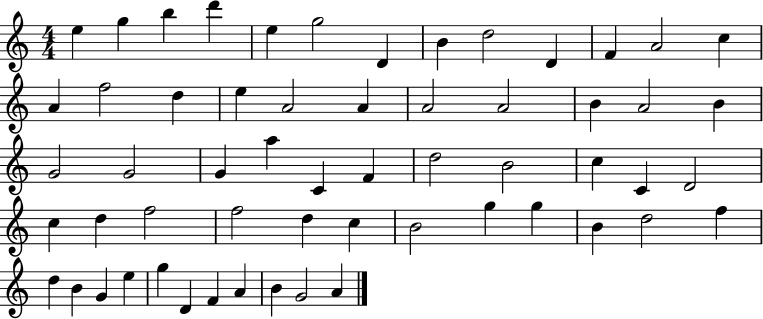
{
  \clef treble
  \numericTimeSignature
  \time 4/4
  \key c \major
  e''4 g''4 b''4 d'''4 | e''4 g''2 d'4 | b'4 d''2 d'4 | f'4 a'2 c''4 | \break a'4 f''2 d''4 | e''4 a'2 a'4 | a'2 a'2 | b'4 a'2 b'4 | \break g'2 g'2 | g'4 a''4 c'4 f'4 | d''2 b'2 | c''4 c'4 d'2 | \break c''4 d''4 f''2 | f''2 d''4 c''4 | b'2 g''4 g''4 | b'4 d''2 f''4 | \break d''4 b'4 g'4 e''4 | g''4 d'4 f'4 a'4 | b'4 g'2 a'4 | \bar "|."
}